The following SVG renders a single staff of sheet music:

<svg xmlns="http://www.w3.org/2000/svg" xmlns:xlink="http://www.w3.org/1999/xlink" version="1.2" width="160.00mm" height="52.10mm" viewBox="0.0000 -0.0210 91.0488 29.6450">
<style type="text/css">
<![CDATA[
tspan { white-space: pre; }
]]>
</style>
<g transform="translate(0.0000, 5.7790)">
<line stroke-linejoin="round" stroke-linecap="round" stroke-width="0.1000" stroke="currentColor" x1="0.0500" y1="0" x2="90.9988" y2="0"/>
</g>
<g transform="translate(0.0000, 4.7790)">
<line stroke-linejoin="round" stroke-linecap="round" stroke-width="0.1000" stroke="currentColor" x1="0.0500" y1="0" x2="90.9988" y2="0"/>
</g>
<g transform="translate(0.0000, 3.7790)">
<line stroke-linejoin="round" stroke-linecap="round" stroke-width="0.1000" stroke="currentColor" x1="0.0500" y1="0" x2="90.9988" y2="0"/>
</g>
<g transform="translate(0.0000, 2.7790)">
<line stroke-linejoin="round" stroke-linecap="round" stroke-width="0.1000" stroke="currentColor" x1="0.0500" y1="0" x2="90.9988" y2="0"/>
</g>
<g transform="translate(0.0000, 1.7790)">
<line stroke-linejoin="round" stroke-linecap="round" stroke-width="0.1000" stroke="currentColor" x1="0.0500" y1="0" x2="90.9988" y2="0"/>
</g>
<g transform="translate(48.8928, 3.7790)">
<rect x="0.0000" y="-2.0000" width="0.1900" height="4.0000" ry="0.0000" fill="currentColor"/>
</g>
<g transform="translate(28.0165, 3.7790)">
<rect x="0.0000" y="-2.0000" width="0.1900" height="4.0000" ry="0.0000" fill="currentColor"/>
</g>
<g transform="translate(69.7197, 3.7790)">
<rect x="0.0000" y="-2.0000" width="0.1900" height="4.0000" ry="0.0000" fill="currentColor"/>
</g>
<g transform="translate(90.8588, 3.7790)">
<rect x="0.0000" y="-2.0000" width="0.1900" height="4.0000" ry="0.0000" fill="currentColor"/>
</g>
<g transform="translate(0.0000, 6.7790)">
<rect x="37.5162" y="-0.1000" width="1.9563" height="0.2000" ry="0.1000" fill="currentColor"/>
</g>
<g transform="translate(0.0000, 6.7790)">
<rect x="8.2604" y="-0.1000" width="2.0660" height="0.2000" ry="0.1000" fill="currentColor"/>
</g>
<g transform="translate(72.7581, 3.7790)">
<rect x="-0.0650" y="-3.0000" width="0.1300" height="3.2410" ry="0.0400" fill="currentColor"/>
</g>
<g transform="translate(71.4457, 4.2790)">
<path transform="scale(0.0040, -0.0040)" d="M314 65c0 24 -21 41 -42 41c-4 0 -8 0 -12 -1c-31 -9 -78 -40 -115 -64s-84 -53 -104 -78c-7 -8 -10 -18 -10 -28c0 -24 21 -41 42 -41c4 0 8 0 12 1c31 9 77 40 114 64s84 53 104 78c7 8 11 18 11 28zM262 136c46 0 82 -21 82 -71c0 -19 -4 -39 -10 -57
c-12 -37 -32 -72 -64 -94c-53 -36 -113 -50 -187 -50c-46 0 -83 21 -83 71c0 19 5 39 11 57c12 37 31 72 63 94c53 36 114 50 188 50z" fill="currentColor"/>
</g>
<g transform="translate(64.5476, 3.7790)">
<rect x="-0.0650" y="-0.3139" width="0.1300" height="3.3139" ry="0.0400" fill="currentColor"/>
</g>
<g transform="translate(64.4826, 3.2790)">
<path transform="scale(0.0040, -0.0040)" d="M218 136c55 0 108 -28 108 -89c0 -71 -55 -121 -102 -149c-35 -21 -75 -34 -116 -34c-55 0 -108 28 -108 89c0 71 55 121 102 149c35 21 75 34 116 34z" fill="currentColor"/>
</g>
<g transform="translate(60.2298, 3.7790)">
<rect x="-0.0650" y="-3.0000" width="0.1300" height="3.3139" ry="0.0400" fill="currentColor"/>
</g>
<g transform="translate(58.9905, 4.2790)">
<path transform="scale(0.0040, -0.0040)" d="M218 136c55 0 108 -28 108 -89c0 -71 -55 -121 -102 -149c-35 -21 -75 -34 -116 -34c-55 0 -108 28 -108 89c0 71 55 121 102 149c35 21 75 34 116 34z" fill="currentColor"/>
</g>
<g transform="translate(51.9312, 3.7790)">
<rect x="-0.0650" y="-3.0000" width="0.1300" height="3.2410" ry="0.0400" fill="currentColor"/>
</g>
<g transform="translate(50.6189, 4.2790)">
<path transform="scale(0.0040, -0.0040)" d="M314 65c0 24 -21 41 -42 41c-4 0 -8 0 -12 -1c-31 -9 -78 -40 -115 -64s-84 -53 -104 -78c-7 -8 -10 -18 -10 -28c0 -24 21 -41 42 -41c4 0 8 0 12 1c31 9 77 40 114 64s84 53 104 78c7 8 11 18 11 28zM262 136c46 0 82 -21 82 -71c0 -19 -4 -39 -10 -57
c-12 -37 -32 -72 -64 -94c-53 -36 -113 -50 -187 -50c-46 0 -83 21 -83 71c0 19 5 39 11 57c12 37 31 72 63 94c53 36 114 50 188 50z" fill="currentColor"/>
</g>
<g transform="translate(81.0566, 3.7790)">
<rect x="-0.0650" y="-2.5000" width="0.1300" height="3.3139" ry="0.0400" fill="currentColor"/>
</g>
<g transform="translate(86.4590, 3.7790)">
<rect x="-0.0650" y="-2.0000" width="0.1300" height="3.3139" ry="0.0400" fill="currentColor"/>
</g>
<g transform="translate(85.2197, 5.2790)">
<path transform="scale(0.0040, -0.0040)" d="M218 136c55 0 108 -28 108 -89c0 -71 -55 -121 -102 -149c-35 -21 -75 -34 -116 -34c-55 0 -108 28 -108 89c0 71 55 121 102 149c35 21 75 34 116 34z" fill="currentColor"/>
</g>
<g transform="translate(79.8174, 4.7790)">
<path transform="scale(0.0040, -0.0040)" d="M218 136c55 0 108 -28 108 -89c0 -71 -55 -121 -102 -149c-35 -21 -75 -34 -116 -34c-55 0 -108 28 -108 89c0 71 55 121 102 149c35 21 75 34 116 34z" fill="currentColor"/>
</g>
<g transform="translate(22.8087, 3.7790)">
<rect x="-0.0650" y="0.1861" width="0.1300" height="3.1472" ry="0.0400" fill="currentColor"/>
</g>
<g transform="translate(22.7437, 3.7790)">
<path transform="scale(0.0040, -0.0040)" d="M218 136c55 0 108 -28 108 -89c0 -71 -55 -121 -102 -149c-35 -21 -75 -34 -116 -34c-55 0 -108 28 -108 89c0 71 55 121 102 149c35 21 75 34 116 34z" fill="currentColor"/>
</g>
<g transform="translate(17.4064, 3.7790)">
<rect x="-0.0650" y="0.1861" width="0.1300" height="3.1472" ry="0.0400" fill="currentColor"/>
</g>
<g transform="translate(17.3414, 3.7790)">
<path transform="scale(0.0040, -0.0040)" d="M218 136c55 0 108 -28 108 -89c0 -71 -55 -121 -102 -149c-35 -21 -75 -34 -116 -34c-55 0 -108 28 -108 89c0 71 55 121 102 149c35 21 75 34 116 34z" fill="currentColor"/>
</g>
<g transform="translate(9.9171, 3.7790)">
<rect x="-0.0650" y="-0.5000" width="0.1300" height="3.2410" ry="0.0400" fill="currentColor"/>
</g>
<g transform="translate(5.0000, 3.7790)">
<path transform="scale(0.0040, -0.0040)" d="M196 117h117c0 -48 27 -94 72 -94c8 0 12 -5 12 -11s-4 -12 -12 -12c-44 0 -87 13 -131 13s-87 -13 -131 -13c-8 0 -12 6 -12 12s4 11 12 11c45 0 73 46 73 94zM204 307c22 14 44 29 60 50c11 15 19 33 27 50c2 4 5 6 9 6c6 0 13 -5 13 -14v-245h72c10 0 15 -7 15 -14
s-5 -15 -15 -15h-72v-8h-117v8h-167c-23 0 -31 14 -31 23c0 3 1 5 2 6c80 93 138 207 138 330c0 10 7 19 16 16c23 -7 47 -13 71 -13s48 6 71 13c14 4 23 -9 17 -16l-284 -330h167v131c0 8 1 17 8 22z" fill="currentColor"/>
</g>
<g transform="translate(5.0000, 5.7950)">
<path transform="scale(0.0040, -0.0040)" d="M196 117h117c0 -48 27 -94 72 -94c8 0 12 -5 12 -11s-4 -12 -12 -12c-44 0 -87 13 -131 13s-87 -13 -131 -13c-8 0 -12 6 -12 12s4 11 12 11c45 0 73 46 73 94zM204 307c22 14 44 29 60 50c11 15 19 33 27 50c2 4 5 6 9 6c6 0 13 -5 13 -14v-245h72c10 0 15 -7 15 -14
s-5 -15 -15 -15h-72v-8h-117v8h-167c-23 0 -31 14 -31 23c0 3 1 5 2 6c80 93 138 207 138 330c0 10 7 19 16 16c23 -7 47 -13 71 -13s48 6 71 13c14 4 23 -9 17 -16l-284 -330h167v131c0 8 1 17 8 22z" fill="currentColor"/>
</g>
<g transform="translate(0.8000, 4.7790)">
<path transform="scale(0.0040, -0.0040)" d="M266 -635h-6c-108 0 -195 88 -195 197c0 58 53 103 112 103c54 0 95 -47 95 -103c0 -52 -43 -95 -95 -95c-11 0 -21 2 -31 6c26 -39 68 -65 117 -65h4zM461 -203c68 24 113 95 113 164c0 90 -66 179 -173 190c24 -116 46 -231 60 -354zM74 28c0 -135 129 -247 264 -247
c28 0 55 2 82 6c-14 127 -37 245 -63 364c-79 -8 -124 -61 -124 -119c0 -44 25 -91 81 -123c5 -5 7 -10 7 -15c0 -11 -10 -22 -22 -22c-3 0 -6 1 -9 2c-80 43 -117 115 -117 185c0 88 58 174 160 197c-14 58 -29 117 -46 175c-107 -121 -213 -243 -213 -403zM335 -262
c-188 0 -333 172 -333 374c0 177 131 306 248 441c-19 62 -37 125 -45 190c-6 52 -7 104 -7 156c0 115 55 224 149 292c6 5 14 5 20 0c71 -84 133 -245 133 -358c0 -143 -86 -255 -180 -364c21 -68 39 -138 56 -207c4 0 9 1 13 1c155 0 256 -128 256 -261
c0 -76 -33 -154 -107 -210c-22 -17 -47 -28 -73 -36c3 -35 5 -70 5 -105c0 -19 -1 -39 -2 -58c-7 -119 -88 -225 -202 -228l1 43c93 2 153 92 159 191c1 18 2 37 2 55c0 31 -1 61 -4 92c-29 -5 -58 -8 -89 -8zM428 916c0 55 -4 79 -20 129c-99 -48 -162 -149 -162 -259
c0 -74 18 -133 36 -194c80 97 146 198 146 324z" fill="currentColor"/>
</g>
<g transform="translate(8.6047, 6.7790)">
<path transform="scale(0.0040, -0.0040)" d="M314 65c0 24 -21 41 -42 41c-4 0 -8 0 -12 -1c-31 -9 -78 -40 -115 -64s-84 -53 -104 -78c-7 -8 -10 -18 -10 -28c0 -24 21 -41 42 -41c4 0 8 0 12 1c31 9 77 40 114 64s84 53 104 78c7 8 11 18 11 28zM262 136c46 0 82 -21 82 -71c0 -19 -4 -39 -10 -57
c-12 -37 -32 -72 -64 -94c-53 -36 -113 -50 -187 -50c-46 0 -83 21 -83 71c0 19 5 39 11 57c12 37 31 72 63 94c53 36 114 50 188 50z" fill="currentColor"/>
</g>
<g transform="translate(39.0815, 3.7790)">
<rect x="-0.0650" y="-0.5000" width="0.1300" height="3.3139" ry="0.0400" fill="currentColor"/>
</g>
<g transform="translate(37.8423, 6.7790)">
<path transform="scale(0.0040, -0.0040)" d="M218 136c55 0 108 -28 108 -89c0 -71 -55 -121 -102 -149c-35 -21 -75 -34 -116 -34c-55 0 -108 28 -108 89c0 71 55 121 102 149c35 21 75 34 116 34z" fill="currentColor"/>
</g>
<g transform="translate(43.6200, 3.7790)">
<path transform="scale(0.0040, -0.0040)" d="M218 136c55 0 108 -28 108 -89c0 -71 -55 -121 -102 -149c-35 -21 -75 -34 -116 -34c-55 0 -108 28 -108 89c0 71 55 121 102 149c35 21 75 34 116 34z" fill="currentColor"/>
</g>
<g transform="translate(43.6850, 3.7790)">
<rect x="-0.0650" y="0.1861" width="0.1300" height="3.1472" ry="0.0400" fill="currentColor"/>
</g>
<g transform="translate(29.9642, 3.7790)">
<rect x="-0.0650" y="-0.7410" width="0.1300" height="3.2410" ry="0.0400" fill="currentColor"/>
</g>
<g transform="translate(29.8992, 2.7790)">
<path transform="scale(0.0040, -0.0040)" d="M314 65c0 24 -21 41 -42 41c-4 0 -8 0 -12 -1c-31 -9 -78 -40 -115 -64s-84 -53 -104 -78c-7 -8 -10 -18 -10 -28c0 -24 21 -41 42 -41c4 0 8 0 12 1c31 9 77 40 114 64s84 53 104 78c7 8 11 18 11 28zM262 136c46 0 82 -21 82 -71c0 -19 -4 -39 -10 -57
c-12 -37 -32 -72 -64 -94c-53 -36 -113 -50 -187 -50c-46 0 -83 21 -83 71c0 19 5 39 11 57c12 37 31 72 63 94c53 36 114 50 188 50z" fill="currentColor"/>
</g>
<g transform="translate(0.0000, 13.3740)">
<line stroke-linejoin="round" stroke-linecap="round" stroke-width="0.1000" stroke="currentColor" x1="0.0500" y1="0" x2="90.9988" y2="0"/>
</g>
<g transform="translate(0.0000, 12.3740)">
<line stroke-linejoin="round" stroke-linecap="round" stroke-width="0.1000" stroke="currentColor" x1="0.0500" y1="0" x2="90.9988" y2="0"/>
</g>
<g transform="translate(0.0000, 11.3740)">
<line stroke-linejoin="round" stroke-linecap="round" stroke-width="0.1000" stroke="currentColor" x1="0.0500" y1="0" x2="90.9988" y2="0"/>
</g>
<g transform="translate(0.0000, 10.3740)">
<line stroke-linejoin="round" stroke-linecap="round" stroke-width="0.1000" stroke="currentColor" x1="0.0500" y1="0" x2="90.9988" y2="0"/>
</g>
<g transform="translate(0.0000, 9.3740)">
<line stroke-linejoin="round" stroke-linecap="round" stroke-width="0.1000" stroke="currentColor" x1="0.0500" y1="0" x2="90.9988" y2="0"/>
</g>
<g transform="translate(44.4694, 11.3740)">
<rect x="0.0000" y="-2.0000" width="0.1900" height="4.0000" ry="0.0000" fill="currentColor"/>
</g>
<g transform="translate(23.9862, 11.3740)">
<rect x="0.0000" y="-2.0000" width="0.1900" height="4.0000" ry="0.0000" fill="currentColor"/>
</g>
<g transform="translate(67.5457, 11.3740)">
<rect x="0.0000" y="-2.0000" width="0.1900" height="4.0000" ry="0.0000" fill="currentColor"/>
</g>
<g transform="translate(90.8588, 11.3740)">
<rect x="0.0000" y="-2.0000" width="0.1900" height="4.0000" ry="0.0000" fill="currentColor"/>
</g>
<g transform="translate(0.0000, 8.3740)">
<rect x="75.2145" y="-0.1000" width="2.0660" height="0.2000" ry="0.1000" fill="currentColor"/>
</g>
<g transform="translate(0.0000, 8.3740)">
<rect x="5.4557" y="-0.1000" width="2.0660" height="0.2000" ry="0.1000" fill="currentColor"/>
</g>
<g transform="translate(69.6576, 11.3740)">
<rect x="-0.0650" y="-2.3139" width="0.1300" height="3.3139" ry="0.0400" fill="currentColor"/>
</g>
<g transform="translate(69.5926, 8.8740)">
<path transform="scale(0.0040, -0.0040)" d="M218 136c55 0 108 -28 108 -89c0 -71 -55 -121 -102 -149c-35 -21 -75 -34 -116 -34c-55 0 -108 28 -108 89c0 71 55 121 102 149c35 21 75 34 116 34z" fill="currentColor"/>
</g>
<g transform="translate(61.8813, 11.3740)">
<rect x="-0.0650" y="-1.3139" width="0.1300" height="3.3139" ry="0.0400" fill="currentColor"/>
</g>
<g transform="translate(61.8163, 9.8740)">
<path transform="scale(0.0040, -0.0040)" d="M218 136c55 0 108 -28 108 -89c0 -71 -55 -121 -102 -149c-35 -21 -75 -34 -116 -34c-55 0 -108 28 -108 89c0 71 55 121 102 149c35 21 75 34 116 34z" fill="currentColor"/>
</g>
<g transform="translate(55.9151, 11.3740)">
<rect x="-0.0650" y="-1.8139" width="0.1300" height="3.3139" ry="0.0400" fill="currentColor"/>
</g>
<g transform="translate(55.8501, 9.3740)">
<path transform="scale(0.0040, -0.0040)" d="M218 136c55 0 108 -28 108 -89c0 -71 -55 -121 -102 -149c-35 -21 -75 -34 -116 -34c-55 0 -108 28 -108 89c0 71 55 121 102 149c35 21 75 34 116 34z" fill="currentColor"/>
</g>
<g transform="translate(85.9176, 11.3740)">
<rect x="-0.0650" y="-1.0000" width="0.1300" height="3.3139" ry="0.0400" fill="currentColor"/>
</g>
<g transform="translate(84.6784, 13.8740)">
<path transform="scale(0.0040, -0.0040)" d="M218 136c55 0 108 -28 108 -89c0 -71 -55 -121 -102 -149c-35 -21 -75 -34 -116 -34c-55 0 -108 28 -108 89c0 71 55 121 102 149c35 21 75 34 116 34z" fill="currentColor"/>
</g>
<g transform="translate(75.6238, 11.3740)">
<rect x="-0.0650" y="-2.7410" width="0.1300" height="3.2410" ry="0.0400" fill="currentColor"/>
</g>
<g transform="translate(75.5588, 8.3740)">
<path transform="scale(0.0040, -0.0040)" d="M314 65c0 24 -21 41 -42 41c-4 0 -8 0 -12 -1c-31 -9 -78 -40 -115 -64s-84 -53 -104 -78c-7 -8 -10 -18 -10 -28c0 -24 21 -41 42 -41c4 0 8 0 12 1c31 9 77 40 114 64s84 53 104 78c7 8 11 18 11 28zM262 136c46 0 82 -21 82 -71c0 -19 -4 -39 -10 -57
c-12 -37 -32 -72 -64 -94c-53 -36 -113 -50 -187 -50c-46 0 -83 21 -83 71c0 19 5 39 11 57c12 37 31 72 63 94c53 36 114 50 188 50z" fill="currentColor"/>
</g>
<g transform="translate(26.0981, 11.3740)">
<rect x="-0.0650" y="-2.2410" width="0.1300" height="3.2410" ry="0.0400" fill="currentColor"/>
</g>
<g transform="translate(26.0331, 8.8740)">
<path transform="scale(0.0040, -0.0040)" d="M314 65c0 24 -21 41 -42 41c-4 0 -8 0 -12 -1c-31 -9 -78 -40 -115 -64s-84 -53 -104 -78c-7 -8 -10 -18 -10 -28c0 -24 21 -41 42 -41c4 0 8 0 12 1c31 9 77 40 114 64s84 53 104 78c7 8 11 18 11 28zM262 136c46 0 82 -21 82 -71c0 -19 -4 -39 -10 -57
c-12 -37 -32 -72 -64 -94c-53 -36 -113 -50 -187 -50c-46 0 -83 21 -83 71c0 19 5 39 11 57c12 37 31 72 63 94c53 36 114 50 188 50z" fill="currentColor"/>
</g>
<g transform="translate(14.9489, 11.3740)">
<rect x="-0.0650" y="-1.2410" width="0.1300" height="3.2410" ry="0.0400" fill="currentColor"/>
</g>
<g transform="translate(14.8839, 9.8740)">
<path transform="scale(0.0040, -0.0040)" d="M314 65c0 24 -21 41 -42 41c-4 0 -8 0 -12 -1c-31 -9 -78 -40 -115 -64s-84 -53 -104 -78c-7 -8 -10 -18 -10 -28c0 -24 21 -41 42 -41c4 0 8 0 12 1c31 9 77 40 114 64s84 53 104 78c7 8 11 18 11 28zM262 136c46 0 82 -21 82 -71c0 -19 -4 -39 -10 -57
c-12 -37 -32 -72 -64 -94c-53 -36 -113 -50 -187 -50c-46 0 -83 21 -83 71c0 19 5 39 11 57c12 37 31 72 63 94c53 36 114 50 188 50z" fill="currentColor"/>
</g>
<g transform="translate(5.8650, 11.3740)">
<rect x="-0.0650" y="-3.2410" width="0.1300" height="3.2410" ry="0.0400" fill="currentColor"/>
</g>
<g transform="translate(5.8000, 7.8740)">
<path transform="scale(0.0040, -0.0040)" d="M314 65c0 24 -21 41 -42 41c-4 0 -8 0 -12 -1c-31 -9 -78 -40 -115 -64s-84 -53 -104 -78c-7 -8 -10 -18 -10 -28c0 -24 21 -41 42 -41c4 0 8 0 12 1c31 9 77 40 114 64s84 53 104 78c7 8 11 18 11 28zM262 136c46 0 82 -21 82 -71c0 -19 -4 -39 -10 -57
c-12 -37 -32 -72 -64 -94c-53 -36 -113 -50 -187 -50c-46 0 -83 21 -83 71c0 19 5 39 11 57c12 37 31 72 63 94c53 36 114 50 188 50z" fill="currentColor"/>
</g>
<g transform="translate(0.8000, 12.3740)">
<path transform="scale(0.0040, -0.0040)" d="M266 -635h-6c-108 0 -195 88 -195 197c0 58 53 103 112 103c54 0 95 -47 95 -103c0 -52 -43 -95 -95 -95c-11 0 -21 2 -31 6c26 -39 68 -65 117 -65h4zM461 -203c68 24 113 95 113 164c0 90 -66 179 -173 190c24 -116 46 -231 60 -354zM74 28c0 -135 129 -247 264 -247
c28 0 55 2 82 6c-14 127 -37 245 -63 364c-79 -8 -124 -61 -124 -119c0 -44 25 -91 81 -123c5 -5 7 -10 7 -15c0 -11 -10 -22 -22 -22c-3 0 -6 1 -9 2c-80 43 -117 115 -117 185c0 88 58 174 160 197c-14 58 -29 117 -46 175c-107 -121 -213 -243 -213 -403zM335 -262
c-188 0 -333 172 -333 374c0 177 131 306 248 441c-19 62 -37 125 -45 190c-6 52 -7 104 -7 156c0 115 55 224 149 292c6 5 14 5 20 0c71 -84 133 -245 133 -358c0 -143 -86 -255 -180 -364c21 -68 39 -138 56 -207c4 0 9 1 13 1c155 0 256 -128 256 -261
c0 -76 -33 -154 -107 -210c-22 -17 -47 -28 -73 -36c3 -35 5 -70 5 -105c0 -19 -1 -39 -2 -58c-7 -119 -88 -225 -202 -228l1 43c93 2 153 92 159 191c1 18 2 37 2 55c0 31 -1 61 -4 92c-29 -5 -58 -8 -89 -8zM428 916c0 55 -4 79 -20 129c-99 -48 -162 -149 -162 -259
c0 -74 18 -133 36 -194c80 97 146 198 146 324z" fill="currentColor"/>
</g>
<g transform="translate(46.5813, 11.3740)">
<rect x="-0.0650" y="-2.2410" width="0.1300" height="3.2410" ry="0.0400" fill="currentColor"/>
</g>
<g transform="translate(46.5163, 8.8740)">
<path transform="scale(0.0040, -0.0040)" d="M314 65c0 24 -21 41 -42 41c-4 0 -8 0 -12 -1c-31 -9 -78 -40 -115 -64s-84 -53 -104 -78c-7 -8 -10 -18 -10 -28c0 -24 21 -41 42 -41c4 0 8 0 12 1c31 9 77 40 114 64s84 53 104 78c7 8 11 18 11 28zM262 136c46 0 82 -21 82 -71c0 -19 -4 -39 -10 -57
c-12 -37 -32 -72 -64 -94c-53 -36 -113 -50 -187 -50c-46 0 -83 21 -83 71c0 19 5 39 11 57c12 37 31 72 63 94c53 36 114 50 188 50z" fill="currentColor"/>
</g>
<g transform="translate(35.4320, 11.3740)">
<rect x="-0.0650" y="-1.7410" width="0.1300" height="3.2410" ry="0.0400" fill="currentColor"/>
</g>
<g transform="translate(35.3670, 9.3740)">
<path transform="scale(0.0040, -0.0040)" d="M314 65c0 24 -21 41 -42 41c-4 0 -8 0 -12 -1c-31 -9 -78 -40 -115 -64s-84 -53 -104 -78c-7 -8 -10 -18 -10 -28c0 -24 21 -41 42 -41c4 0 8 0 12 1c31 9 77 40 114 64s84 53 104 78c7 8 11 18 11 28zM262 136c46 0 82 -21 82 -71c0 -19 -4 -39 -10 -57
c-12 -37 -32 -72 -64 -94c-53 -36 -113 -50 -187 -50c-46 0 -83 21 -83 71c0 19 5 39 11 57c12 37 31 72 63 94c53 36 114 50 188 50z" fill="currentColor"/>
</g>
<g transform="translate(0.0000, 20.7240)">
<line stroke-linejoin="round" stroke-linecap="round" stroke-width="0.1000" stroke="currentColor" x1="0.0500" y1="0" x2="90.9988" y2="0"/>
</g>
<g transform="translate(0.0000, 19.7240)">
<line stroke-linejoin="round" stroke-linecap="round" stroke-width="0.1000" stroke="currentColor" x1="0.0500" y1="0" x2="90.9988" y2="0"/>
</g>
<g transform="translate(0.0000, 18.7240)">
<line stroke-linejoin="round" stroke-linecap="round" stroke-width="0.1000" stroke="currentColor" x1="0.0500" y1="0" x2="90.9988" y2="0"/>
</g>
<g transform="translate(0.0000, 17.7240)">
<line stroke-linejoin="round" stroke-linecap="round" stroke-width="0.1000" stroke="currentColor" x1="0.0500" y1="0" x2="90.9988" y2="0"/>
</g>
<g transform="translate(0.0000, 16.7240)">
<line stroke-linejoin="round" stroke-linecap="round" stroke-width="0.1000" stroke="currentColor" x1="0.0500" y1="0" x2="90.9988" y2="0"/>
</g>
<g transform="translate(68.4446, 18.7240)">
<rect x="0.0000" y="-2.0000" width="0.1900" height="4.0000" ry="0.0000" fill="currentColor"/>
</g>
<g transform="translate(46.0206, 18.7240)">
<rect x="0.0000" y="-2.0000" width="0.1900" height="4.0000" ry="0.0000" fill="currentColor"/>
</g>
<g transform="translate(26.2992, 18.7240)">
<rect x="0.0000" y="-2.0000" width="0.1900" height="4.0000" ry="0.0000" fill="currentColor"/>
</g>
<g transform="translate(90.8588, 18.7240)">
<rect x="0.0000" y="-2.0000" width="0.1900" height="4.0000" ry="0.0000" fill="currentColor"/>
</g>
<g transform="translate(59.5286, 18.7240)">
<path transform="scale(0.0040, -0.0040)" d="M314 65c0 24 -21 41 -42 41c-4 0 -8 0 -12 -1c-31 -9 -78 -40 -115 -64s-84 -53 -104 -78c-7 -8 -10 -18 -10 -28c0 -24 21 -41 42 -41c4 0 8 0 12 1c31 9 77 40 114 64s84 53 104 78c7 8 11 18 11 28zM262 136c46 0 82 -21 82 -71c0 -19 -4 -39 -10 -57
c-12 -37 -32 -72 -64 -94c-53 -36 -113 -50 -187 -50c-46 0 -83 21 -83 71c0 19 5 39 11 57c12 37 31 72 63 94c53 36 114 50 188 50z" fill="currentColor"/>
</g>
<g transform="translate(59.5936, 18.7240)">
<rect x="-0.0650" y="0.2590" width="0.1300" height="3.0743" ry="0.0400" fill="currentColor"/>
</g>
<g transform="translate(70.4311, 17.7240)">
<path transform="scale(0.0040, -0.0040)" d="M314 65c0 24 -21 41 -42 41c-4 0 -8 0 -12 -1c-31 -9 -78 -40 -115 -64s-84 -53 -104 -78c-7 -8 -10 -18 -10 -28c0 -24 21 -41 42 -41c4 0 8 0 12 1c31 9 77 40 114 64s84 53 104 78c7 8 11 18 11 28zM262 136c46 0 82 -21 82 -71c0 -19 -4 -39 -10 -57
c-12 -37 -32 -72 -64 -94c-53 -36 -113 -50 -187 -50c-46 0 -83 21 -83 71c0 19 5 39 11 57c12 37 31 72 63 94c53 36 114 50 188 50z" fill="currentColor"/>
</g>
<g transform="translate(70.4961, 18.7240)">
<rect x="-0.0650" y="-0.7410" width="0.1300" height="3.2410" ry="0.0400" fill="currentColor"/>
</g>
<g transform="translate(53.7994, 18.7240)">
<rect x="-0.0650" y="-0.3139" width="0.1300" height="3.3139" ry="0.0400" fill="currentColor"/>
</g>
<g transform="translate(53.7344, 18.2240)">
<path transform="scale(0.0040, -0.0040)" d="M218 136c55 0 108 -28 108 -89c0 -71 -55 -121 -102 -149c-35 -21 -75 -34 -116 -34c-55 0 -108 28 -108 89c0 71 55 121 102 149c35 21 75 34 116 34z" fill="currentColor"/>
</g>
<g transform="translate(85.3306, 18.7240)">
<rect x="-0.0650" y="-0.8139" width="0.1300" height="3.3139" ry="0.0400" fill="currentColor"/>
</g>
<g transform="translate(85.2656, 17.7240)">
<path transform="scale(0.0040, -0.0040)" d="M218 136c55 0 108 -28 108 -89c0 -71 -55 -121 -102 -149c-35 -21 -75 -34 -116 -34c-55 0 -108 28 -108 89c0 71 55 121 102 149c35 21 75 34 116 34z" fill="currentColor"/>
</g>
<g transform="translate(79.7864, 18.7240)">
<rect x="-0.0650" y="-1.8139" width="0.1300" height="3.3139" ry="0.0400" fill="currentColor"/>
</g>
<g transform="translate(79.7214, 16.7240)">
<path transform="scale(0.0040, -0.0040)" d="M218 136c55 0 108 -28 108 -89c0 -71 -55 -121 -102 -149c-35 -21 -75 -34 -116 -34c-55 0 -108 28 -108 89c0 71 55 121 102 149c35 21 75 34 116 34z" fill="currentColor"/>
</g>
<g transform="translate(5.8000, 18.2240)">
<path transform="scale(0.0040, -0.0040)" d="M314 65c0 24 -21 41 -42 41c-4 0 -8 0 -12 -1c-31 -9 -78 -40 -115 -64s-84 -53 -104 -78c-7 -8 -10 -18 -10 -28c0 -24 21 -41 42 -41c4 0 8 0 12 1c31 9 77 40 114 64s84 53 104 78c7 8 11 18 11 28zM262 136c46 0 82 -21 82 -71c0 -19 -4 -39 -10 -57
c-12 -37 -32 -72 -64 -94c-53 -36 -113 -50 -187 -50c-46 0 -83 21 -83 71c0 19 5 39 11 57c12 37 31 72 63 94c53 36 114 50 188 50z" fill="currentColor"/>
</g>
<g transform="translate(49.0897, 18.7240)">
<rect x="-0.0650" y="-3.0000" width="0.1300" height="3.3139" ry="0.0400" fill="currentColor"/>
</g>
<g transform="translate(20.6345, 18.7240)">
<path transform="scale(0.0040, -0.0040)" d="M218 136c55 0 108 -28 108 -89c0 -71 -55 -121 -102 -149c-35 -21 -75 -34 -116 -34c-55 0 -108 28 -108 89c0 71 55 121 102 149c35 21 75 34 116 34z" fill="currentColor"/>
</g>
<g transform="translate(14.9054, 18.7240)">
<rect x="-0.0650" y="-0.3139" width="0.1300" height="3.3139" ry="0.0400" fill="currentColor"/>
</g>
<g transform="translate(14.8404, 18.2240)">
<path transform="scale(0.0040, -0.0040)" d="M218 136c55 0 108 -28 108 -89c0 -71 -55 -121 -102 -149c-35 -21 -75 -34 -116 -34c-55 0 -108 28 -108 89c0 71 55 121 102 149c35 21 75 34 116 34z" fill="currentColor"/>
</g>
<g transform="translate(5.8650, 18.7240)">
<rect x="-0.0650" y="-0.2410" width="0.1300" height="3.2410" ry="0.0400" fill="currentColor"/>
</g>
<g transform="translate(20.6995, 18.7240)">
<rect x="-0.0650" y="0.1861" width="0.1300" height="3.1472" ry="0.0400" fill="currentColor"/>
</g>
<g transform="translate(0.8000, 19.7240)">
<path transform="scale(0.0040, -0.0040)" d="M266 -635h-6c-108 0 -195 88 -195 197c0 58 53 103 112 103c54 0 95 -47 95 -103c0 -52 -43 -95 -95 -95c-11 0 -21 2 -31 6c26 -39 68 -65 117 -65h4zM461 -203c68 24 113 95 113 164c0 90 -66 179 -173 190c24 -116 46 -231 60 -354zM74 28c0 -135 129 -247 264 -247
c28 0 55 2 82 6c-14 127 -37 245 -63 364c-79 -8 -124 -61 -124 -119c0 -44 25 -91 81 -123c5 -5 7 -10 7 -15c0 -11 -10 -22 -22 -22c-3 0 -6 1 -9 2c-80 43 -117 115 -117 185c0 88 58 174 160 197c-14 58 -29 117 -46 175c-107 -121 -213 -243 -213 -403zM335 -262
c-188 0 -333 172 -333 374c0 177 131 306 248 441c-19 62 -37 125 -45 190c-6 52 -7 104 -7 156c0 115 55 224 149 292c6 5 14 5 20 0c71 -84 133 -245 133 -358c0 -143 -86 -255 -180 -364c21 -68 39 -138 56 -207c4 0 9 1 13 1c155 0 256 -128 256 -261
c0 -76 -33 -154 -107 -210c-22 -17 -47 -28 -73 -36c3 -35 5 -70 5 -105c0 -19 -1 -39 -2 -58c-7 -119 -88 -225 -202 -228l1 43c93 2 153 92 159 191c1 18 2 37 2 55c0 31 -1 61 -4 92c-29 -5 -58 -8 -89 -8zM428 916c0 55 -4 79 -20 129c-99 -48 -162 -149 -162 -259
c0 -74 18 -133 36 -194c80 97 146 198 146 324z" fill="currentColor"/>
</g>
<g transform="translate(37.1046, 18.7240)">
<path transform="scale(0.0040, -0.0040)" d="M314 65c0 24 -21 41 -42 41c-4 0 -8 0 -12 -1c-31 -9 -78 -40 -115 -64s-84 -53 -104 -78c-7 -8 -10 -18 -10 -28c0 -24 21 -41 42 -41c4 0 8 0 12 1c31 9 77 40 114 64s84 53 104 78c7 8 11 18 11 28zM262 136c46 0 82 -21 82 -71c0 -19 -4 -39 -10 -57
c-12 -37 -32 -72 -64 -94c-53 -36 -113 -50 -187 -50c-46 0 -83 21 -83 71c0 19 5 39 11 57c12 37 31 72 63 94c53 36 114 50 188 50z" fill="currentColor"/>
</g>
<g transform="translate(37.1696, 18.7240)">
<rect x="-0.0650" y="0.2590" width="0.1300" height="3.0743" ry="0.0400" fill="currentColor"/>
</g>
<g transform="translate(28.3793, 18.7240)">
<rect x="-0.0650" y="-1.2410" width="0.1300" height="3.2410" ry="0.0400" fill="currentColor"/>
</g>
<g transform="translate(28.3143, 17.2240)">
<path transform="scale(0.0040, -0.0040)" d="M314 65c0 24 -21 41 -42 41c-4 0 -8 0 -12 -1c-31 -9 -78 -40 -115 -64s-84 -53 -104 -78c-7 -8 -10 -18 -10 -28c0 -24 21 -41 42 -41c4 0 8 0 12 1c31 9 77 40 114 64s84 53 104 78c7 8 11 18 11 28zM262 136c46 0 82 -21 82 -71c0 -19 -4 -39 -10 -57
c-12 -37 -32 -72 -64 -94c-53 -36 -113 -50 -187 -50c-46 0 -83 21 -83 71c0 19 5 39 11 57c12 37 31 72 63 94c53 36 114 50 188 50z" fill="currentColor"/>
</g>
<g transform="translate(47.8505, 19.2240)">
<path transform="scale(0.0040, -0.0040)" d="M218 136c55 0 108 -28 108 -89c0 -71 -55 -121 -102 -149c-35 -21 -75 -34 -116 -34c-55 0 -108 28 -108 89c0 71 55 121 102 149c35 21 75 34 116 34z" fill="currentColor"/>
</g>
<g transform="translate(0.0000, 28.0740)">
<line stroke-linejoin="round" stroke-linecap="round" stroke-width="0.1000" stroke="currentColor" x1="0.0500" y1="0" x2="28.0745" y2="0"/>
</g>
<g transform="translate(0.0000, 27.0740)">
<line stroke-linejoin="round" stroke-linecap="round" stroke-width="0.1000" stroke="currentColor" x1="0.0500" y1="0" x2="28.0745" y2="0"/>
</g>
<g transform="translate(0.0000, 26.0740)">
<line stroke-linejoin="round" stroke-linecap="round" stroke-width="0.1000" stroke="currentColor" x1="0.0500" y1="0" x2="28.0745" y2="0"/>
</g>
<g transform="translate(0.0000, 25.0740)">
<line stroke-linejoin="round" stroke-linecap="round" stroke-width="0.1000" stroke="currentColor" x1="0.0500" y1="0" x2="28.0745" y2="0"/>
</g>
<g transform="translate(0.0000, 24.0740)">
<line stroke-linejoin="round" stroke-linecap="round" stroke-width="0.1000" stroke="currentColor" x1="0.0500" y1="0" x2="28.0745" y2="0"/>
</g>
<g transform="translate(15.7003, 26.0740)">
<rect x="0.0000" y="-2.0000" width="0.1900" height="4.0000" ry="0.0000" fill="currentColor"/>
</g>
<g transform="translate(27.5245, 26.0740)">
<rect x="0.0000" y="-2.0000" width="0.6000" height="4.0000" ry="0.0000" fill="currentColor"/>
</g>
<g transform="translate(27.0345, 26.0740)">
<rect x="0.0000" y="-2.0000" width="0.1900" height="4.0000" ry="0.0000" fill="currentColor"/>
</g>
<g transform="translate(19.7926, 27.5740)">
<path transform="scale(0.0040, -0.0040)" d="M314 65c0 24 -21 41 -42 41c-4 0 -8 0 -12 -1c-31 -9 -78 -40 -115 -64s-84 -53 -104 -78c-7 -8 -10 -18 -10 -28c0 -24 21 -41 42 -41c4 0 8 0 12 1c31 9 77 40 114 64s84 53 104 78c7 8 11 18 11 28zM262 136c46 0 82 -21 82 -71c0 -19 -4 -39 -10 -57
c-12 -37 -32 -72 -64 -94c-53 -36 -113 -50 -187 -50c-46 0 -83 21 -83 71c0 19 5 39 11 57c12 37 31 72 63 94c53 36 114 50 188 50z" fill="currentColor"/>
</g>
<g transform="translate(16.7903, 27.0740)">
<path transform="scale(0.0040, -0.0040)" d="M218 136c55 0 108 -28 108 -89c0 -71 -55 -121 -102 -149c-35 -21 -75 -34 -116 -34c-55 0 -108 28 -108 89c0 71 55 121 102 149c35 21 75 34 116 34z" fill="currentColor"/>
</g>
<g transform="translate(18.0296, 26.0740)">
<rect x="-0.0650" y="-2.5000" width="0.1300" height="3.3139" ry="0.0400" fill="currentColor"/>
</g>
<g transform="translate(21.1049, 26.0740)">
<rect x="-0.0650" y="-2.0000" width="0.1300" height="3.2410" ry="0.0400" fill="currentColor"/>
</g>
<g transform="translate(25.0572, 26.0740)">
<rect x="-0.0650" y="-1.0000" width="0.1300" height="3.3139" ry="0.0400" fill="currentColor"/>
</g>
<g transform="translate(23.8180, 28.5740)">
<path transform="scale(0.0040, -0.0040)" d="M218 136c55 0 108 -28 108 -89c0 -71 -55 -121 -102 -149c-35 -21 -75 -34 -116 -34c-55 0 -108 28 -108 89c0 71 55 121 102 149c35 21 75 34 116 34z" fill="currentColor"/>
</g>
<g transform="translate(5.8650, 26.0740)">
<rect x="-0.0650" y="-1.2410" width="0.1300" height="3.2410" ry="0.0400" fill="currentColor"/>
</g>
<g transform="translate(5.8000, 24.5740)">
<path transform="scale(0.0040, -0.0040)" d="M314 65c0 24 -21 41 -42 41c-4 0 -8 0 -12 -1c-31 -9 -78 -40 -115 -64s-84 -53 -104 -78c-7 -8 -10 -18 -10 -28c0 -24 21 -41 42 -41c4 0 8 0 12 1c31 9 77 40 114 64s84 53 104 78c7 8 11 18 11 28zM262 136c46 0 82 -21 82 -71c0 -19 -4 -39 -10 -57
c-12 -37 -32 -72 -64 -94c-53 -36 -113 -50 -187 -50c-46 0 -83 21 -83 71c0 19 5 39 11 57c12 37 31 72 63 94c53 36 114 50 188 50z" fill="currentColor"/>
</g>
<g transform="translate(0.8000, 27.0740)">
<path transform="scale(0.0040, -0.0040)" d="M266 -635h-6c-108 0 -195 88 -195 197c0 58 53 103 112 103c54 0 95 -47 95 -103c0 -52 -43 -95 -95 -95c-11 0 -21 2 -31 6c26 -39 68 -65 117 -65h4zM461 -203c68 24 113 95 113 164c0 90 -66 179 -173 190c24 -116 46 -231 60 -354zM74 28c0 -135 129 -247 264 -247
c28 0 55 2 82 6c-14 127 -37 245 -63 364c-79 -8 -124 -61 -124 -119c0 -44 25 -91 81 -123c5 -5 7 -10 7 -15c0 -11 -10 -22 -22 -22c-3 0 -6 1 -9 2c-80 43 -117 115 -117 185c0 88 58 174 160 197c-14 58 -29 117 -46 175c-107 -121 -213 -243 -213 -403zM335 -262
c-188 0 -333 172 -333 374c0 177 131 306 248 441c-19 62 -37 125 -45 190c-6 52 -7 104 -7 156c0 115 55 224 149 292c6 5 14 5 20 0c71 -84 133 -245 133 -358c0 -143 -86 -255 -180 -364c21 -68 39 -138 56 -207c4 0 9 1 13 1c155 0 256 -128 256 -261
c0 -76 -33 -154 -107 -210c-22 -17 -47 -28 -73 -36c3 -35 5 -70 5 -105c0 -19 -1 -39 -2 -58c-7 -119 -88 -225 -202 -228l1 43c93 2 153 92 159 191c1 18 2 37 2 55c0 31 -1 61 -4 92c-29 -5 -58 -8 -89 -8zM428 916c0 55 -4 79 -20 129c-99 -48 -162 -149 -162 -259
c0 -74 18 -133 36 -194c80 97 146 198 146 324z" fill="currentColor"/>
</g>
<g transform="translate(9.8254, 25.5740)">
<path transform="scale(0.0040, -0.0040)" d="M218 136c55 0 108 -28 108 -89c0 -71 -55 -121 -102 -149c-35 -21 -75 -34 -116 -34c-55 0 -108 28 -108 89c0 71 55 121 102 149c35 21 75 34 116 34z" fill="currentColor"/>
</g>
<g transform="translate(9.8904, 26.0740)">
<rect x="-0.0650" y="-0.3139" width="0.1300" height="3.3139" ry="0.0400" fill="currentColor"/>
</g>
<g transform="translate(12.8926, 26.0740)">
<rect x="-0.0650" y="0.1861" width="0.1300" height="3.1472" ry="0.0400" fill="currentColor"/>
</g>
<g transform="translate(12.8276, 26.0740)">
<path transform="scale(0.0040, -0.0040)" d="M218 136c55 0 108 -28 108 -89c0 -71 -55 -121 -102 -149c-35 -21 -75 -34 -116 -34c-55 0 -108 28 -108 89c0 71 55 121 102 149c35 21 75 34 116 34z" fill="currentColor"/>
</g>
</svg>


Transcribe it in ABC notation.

X:1
T:
M:4/4
L:1/8
K:C
C4 B2 B2 | d4 C2 B2 | A4 A2 c2 | A4 G2 F2 |
b4 e4 | g4 f4 | g4 f2 e2 | g2 a4 D2 |
c4 c2 B2 | e4 B4 | A2 c2 B4 | d4 f2 d2 |
e4 c2 B2 | G2 F4 D2 |]